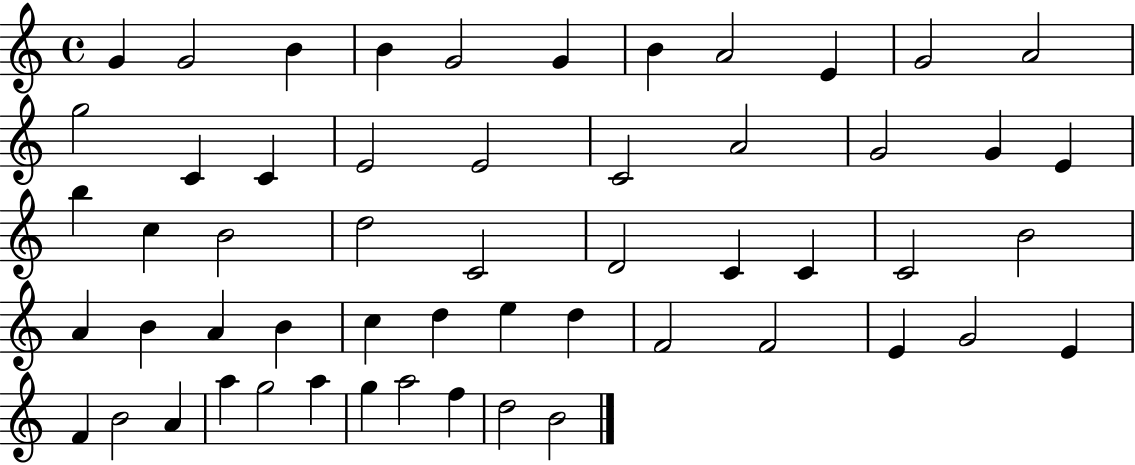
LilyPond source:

{
  \clef treble
  \time 4/4
  \defaultTimeSignature
  \key c \major
  g'4 g'2 b'4 | b'4 g'2 g'4 | b'4 a'2 e'4 | g'2 a'2 | \break g''2 c'4 c'4 | e'2 e'2 | c'2 a'2 | g'2 g'4 e'4 | \break b''4 c''4 b'2 | d''2 c'2 | d'2 c'4 c'4 | c'2 b'2 | \break a'4 b'4 a'4 b'4 | c''4 d''4 e''4 d''4 | f'2 f'2 | e'4 g'2 e'4 | \break f'4 b'2 a'4 | a''4 g''2 a''4 | g''4 a''2 f''4 | d''2 b'2 | \break \bar "|."
}